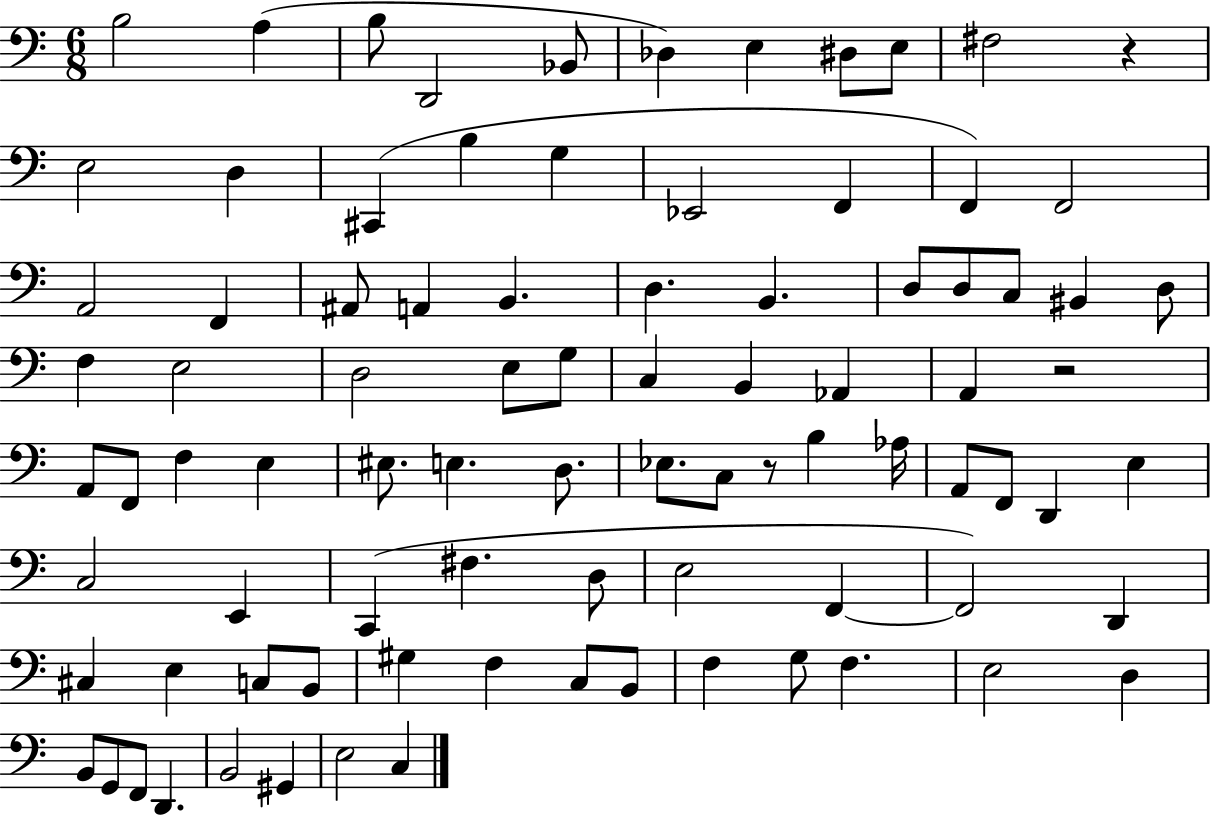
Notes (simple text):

B3/h A3/q B3/e D2/h Bb2/e Db3/q E3/q D#3/e E3/e F#3/h R/q E3/h D3/q C#2/q B3/q G3/q Eb2/h F2/q F2/q F2/h A2/h F2/q A#2/e A2/q B2/q. D3/q. B2/q. D3/e D3/e C3/e B#2/q D3/e F3/q E3/h D3/h E3/e G3/e C3/q B2/q Ab2/q A2/q R/h A2/e F2/e F3/q E3/q E#3/e. E3/q. D3/e. Eb3/e. C3/e R/e B3/q Ab3/s A2/e F2/e D2/q E3/q C3/h E2/q C2/q F#3/q. D3/e E3/h F2/q F2/h D2/q C#3/q E3/q C3/e B2/e G#3/q F3/q C3/e B2/e F3/q G3/e F3/q. E3/h D3/q B2/e G2/e F2/e D2/q. B2/h G#2/q E3/h C3/q